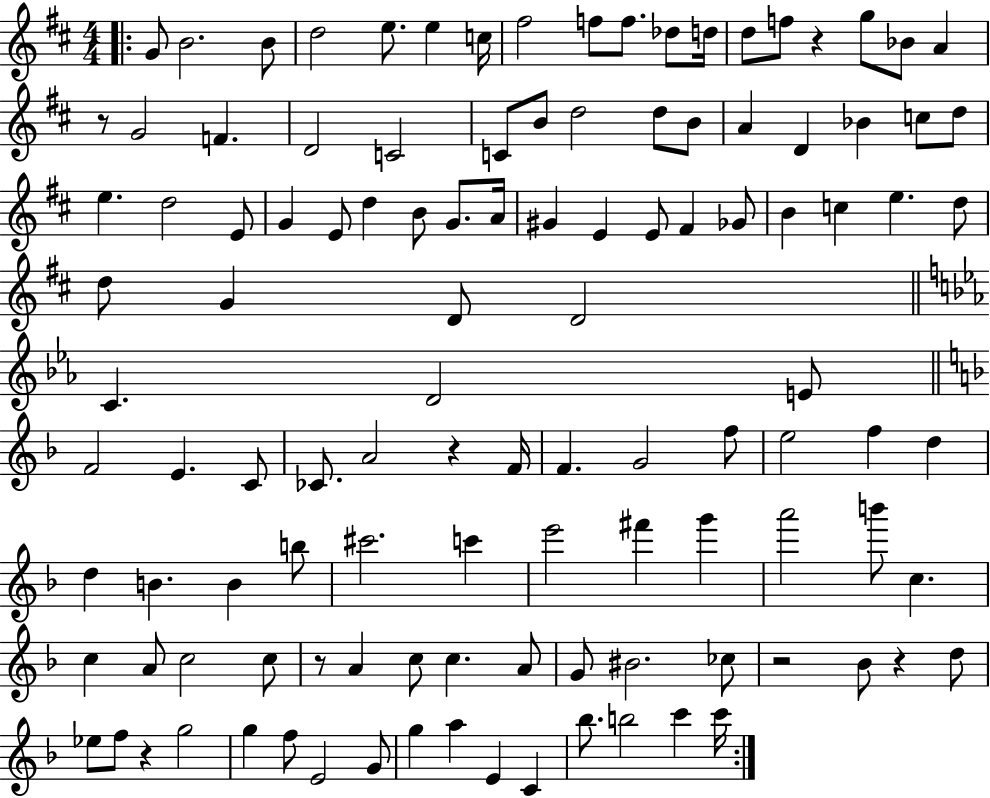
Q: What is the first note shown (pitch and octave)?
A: G4